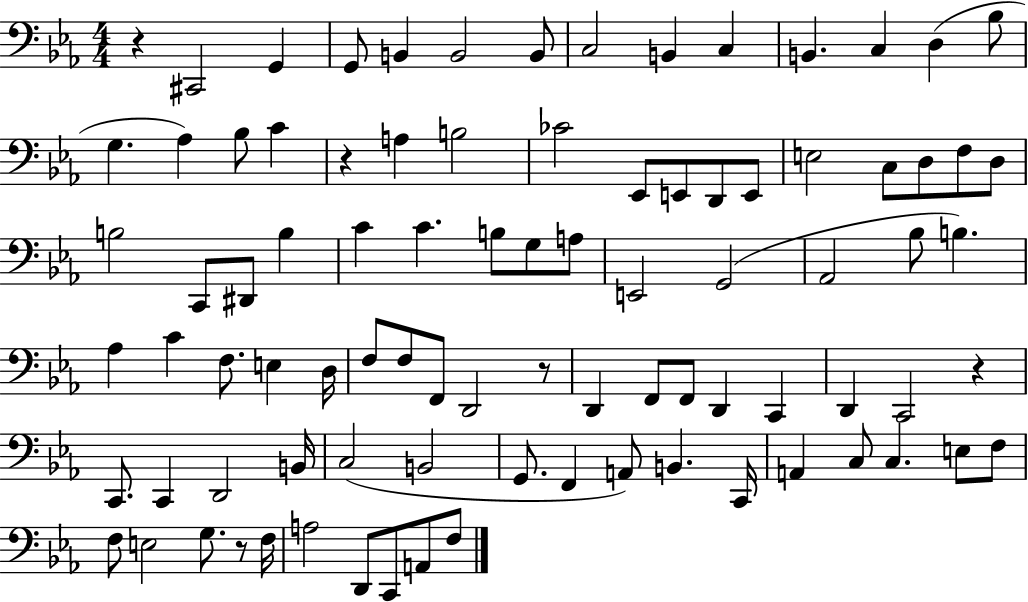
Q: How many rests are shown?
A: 5